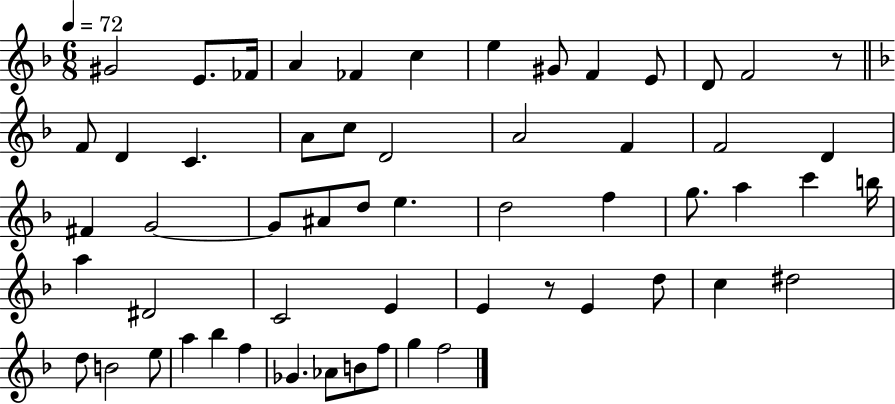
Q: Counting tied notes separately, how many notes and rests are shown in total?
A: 57